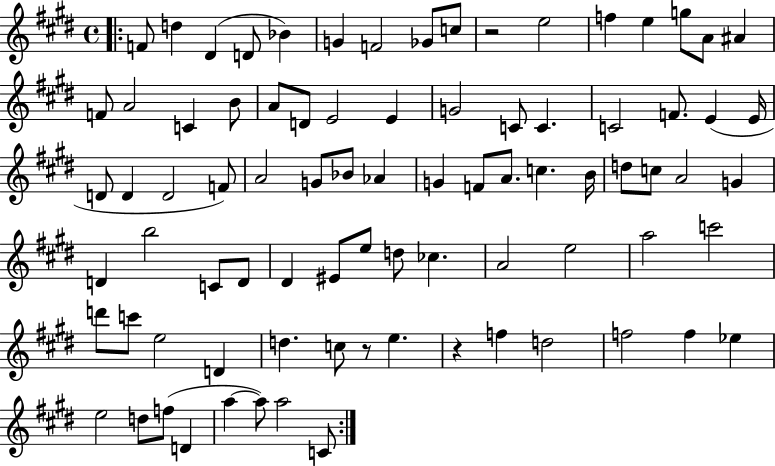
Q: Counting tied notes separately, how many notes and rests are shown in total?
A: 83